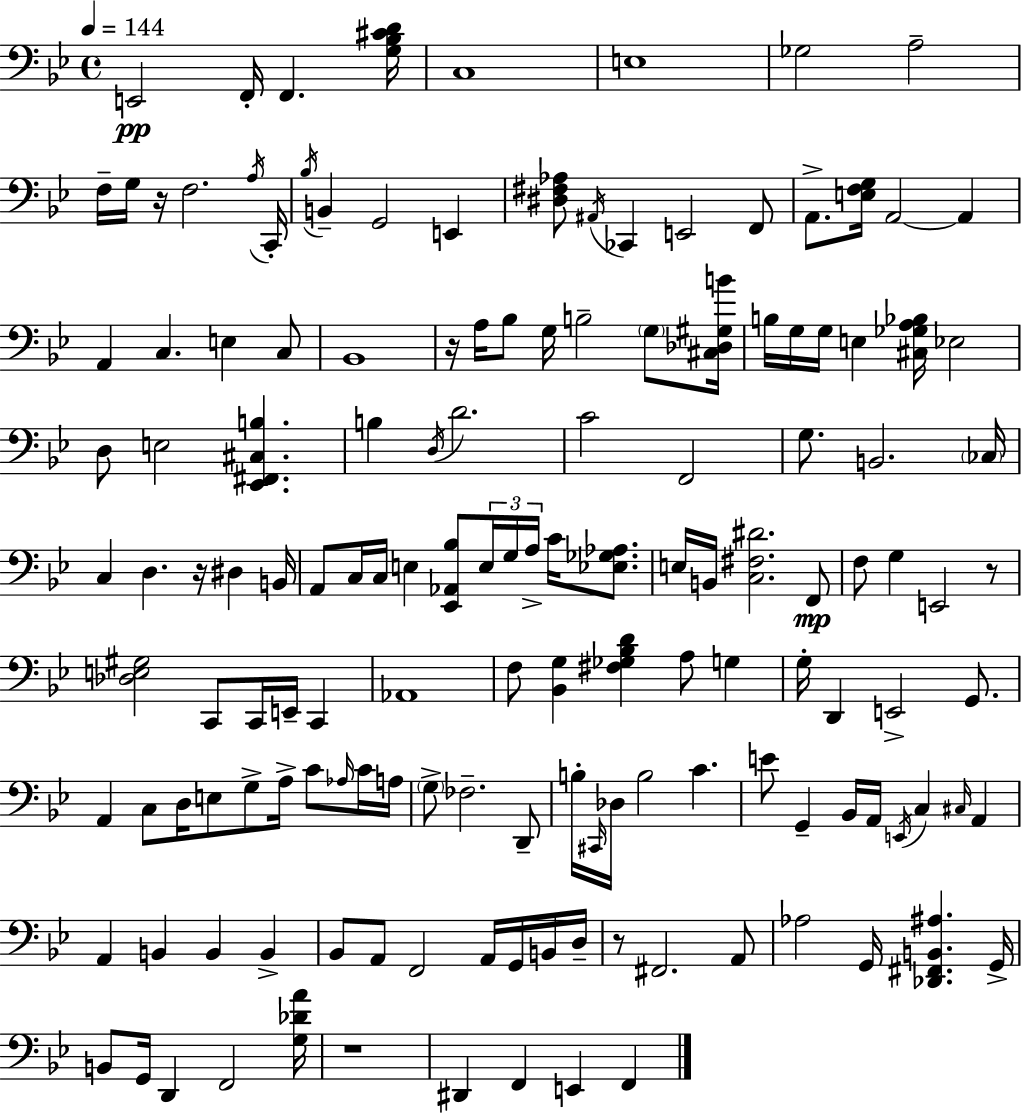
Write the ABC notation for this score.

X:1
T:
M:C
L:1/8
Q:1/4=144
K:Bb clef=bass
!pp!=E,,4 .F,,/2 F,,3 [G,B,^CD]/2 | C,8 | =E,8 | _G,4 !tenuto!A,4 |
!tenuto!F,/2 G,/2 z/2 F,6 {/A,/2} .C,,/2 | {/B,/2} !tenuto!=B,,2 G,,4 =E,,2 | [^D,^F,_A,] {/^A,,/2} _C,,2 =E,,4 =F,, | !accent!A,,3/2 [=E,F,G,]/2 A,,4- A,,2 |
A,,2 C,3 =E,2 C, | B,,8 | z/2 A,/2 B, G,/2 !tenuto!=B,4 G, [^C,_D,^G,=B]/2 | =B,/2 G,/2 G,/2 =E,2 [^C,_G,A,_B,]/2 _E,4 |
D, =E,4 [_E,,^F,,^C,=B,]3 | =B,2 {/D,/2} D6 | C4 F,,4 | G,3/2 =B,,6 _C,/2 |
C,2 D,3 z/2 ^D,2 =B,,/2 | A,, C,/2 C,/2 =E,2 [_E,,_A,,B,] (3=E,/2 G,/2 !accent!=A,/2 C/2 [_E,_G,_A,]3/2 | =E,/2 =B,,/2 [C,^F,^D]6 !mp!=F,, | F, G,2 =E,,4 z |
[_D,=E,^G,]4 C,, C,,/2 !tenuto!=E,,/2 C,,2 | _A,,8 | F, [B,,G,]2 [^F,_G,B,D]2 A, =G,2 | .G,/2 D,,2 !accent!=E,,4 G,,3/2 |
A,,2 C, D,/2 =E, !accent!G, !accent!A,/2 C {_A,/2} C/2 =A,/2 | !accent!G, !tenuto!_F,6 !tenuto!D,, | .=B,/2 {^C,,/2} _D,/2 =B,4 =C3 | =E !tenuto!G,,2 B,,/2 A,,/2 {/=E,,/2} C,2 {^C,/2} A,,2 |
A,,2 =B,,2 =B,,2 !accent!=B,,2 | B,, A,, F,,4 A,,/2 G,,/2 =B,,/2 !tenuto!D,/2 | z ^F,,6 A,, | _A,4 G,,/2 [_D,,^F,,=B,,^A,]3 !accent!G,,/2 |
=B,, G,,/2 D,,2 F,,4 [G,_DA]/2 | z8 | ^D,,2 F,,2 =E,,2 F,,2 |]